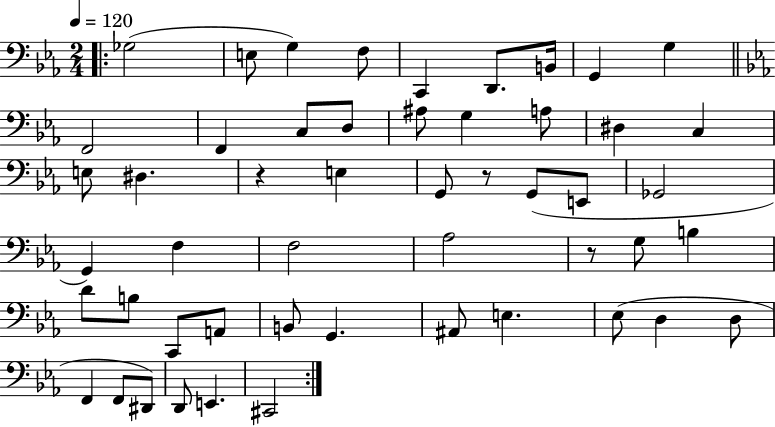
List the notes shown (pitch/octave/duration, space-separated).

Gb3/h E3/e G3/q F3/e C2/q D2/e. B2/s G2/q G3/q F2/h F2/q C3/e D3/e A#3/e G3/q A3/e D#3/q C3/q E3/e D#3/q. R/q E3/q G2/e R/e G2/e E2/e Gb2/h G2/q F3/q F3/h Ab3/h R/e G3/e B3/q D4/e B3/e C2/e A2/e B2/e G2/q. A#2/e E3/q. Eb3/e D3/q D3/e F2/q F2/e D#2/e D2/e E2/q. C#2/h